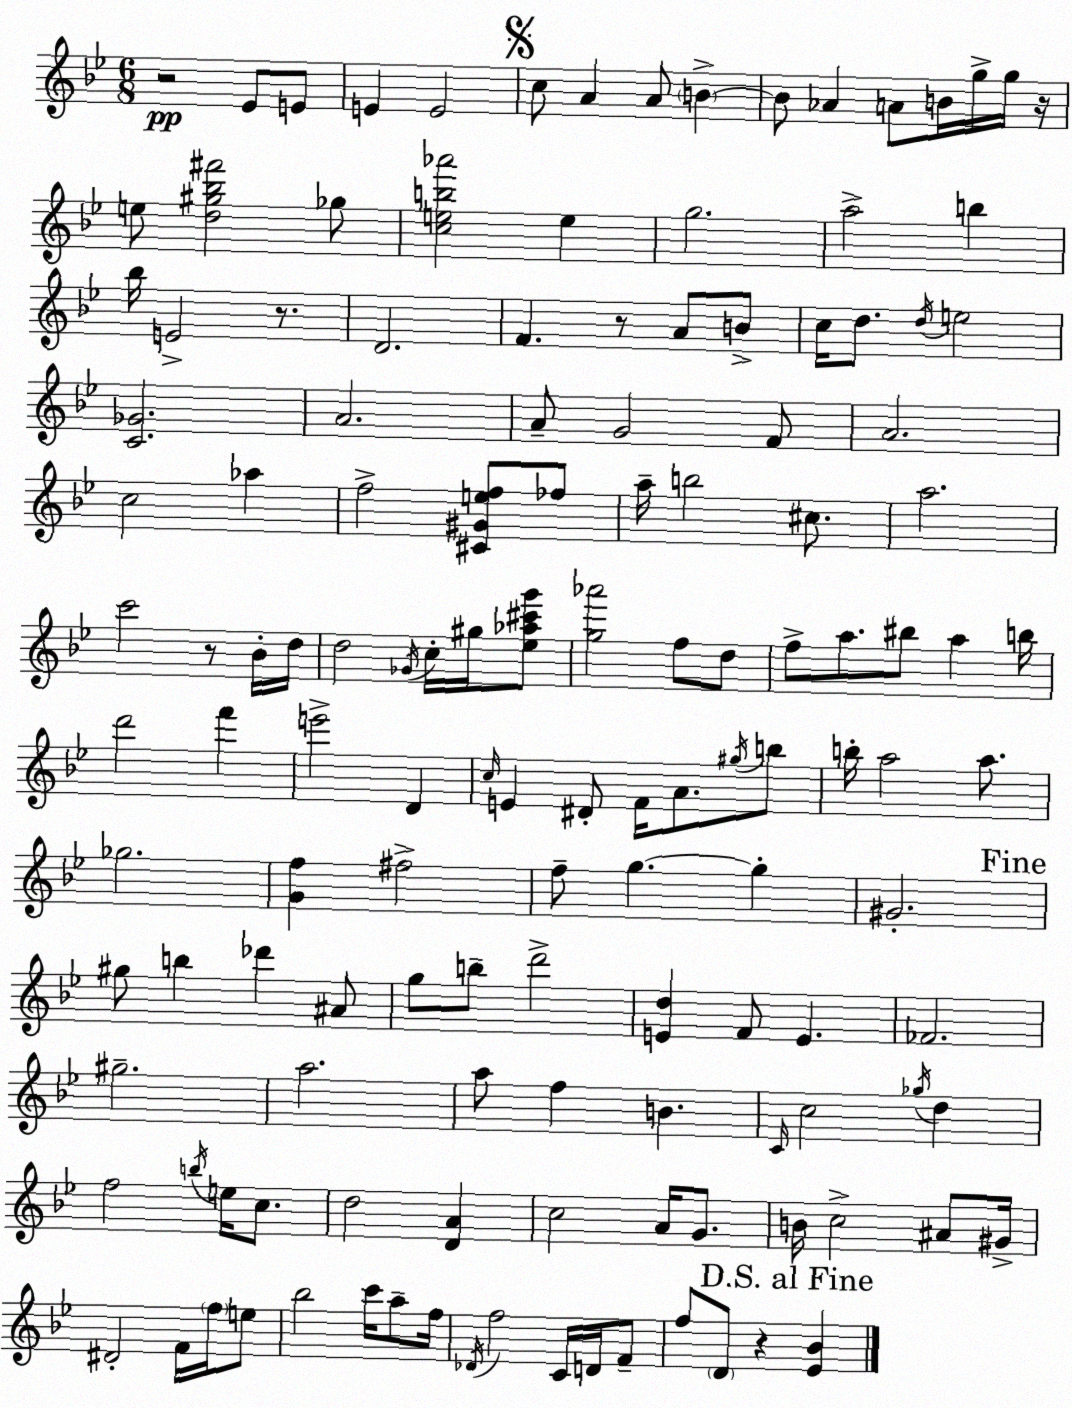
X:1
T:
M:6/8
L:1/8
K:Gm
!pp!z4 E =E | =E2 =E4 !segno!| c A2 A !accent!=B2- | =B _A2 =A =B/2 !accent!g/2 g/2 z/2 |
=e [d^gb^f']4 _g | [c=e=b_a']4 =e2 | g6 | !accent!a4 =b2 |
b/2 !accent!=E4 z3/2 | D6 | F3 z A !accent!=B | c/2 d3/2 {/d/2} =e4 |
[C_G]6 | A6 | !tenuto!A G4 F | A6 |
c4 _a2 | !accent!f4 [^C^G=ef] _f | !tenuto!a/2 =b4 ^c3/2 | a6 |
c'4 z .B/2 d/2 | d4 {/_G/2} .c/2 ^g/2 [e_a^c'=g'] | [g_a']4 f d | !accent!f a3/2 ^b a2 =b/2 |
d'4 f'2 | !accent!=e'4 D2 | {c/2} =E2 .^D F/2 A3/2 {/^g/2} =b | .=b/2 a4 a3/2 |
_g6 | [Gf]2 !accent!^f4 | !tenuto!f g3- .g2 | .^G6 "^Fine"|
^g =b2 _d'2 ^A | g !tenuto!=b !accent!d'4 | [=Ed]2 F =E3 | _F6 |
!tenuto!^g6 | a6 | a f2 =B3 | {C/2} c4 {/_g/2} d2 |
f4 {/=b/2} =e/2 c3/2 | d4 [DA]2 | c4 A/2 G3/2 | =B/2 !accent!c4 ^A !accent!^G/2 |
.^D4 F/2 f/2 =e | b4 c'/2 !tenuto!a f/2 | {/_D/2} f4 C/2 =D/2 !tenuto!F | f D z2 [EB]2 "^D.S. al Fine"|]